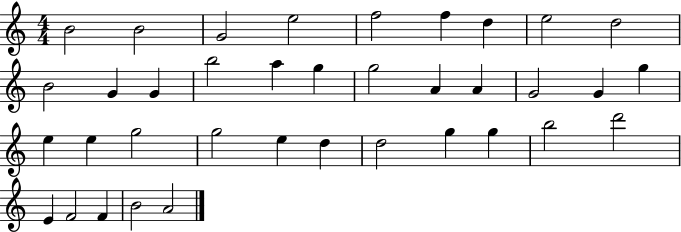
{
  \clef treble
  \numericTimeSignature
  \time 4/4
  \key c \major
  b'2 b'2 | g'2 e''2 | f''2 f''4 d''4 | e''2 d''2 | \break b'2 g'4 g'4 | b''2 a''4 g''4 | g''2 a'4 a'4 | g'2 g'4 g''4 | \break e''4 e''4 g''2 | g''2 e''4 d''4 | d''2 g''4 g''4 | b''2 d'''2 | \break e'4 f'2 f'4 | b'2 a'2 | \bar "|."
}